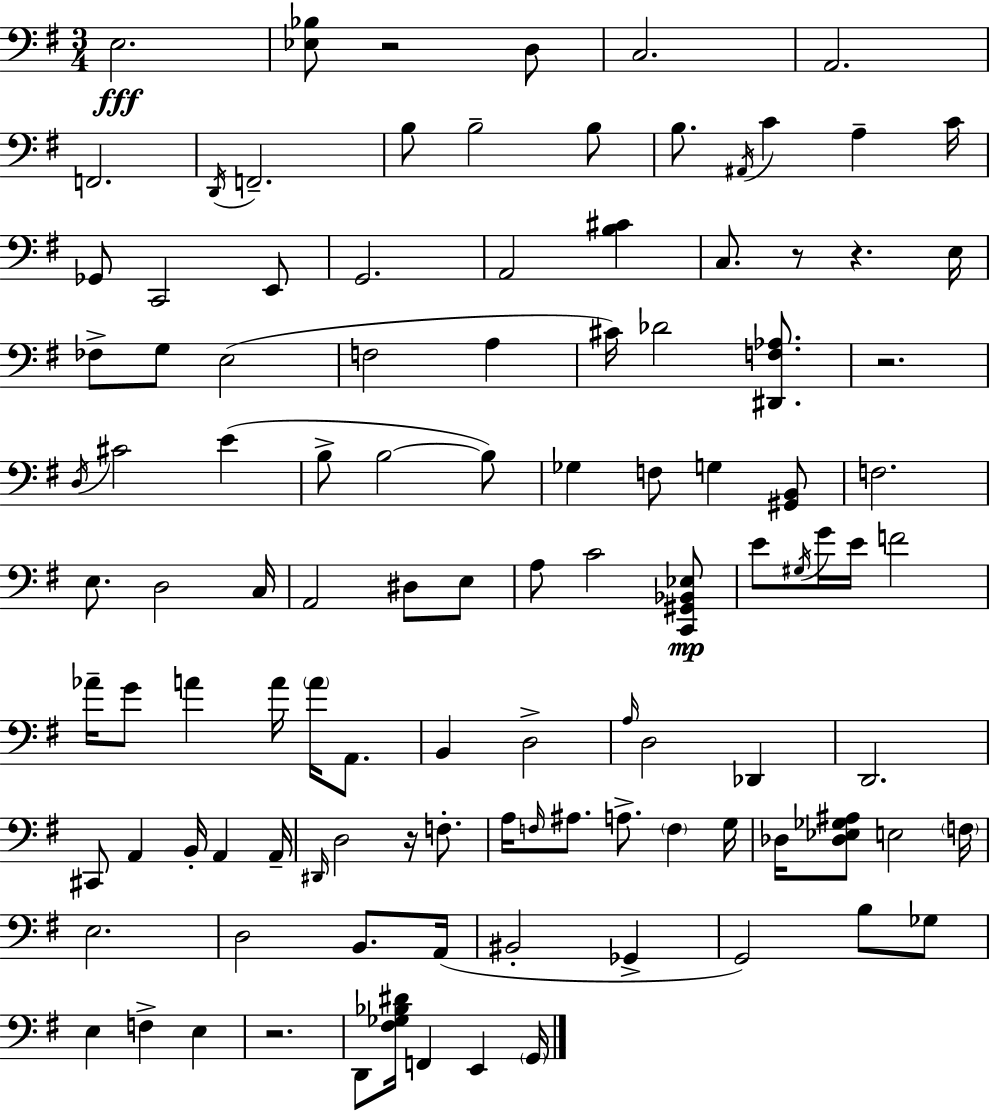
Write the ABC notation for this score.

X:1
T:
M:3/4
L:1/8
K:G clef=bass
!fff!E,6 | [_E,_B,] z4 D, | C,6 | A,,6 |
=F,,6 | {/D,,/2} !tenuto!=F,,6 | B, !tenuto!B,4 B, | B,3/2 {/^A,,/2} C2 !tenuto!=A,2 C/2 |
_G,, C,,4 E,, | G,,6 | A,,4 [B,^C]2 | C,3/2 z z3 E,/2 |
!accent!_F, G, (E,4 | =F,4 A,2 | ^C/2) _D4 [^D,,=F,_A,]3/2 | z6 |
{/D,/2} ^C4 (E2 | !accent!B, B,4- B,) | _G,2 =F, =G,2 [^G,,B,,] | =F,6 |
E,3/2 D,4 C,/2 | A,,4 ^D, E, | A, C4 !mp![C,,^G,,_B,,_E,] | E {/^G,/2} =G/2 E/2 =F4 |
!tenuto!_A/2 G =A2 =A/2 =A/2 =A,,3/2 | B,,2 !accent!D,4 | {A,/2} D,4 _D,,2 | D,,6 |
^C,, A,,2 .B,,/2 A,,2 !tenuto!A,,/2 | {^D,,/2} =D,4 z/2 .=F,3/2 | A,/2 {=F,/2} ^A,3/2 !accent!=A,3/2 =F,2 G,/2 | _D,/2 [_D,_E,_G,^A,] =E,4 =F,/2 |
E,6 | D,4 B,,3/2 (A,,/2 | .^B,,4 !accent!_G,,2 | G,,4) B, _G, |
E,2 !accent!=F,2 E,2 | z6 | D,, [F,_G,_B,^D]/2 =F,,2 E,,2 =G,,/2 |]